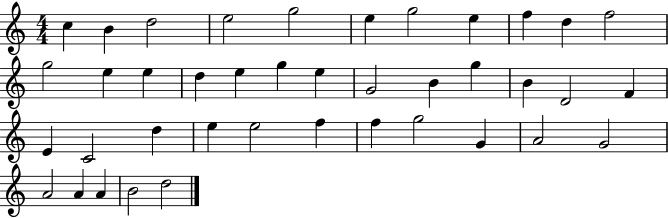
C5/q B4/q D5/h E5/h G5/h E5/q G5/h E5/q F5/q D5/q F5/h G5/h E5/q E5/q D5/q E5/q G5/q E5/q G4/h B4/q G5/q B4/q D4/h F4/q E4/q C4/h D5/q E5/q E5/h F5/q F5/q G5/h G4/q A4/h G4/h A4/h A4/q A4/q B4/h D5/h